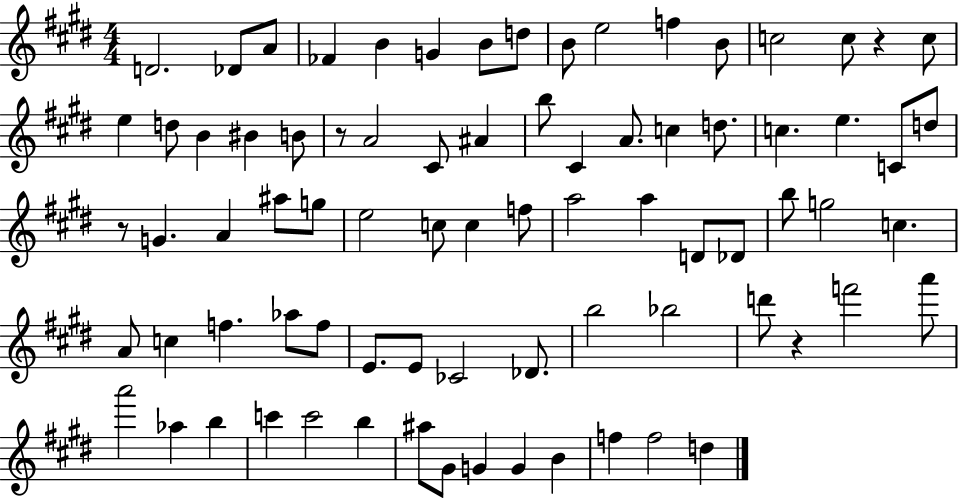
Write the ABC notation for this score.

X:1
T:
M:4/4
L:1/8
K:E
=D6 _D A | _F2 B2 =G2 B =d | B e4 =f2 B | =c4 =c z2 =c |
e2 =d B2 ^B2 =B | z A4 C ^A2 | b C2 A3/2 =c2 =d3/2 | =c3 e3 =C =d |
z =G3 A2 ^a =g | e4 =c =c2 =f | a4 a2 =D _D | b =g4 =c3 |
A =c2 =f3 _a =f | E3/2 E _C4 _D3/2 | b4 _b4 | =d' z2 =f'4 a' |
a'4 _a2 b2 | =c'2 =c'4 b2 | ^a G =G2 =G2 B2 | =f2 =f4 =d2 |]